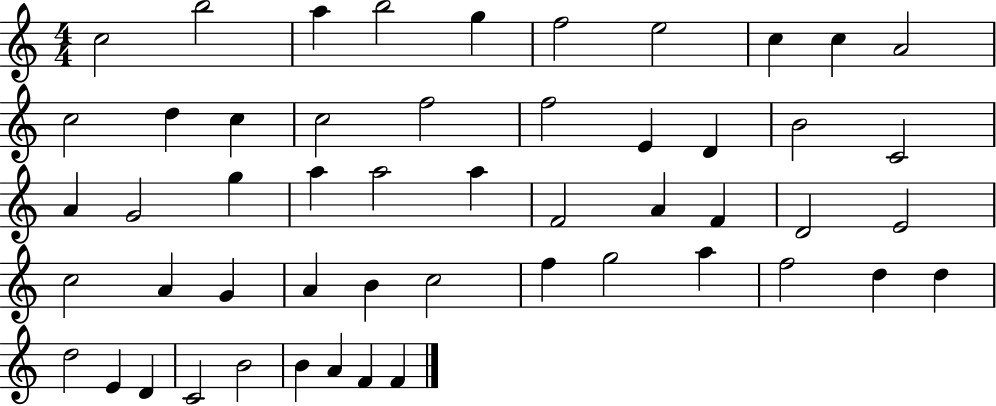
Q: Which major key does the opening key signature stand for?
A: C major